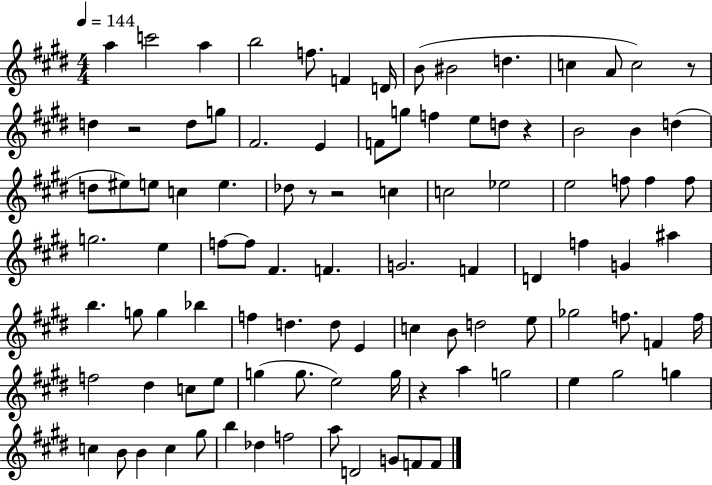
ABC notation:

X:1
T:
M:4/4
L:1/8
Q:1/4=144
K:E
a2 =c'4 a2 | b4 =f3/2 =F2 =D/2 | (B ^B4 =d3 | =c2 A =c4) z |
=d2 z4 =d =g | F6 E2 | =F =g =f2 e =d z2 | B4 B2 (=d2 |
=d ^e) =e =c2 =e3 | _d z z4 =c2 | =c4 _e4 | e4 =f =f2 =f |
=g6 e2 | =f- =f ^F3 =F3 | =G6 =F2 | =D2 =f2 =G2 ^a2 |
b3 =g =g2 _b2 | =f2 =d3 =d E2 | =c2 B =d4 e | _g4 =f3/2 =F2 =f/2 |
=f4 d2 =c e | (=g2 =g3/2 e4) =g/2 | z2 a2 =g4 | e2 g4 =g2 |
=c2 B B2 =c2 g | b2 _d2 =f4 | a =D4 =G =F =F |]